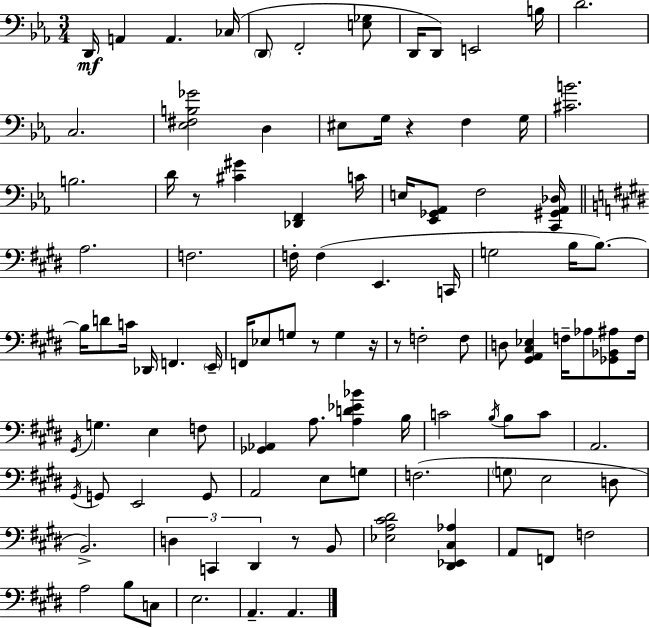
D2/s A2/q A2/q. Cb3/s D2/e F2/h [E3,Gb3]/e D2/s D2/e E2/h B3/s D4/h. C3/h. [Eb3,F#3,B3,Gb4]/h D3/q E#3/e G3/s R/q F3/q G3/s [C#4,B4]/h. B3/h. D4/s R/e [C#4,G#4]/q [Db2,F2]/q C4/s E3/s [Eb2,Gb2,Ab2]/e F3/h [C2,G#2,Ab2,Db3]/s A3/h. F3/h. F3/s F3/q E2/q. C2/s G3/h B3/s B3/e. B3/s D4/e C4/s Db2/s F2/q. E2/s F2/s Eb3/e G3/e R/e G3/q R/s R/e F3/h F3/e D3/e [G#2,A2,C#3,Eb3]/q F3/s Ab3/e [Gb2,Bb2,A#3]/e F3/s {G#2/s} G3/q. E3/q F3/e [Gb2,Ab2]/q A3/e. [A3,D4,Eb4,Bb4]/q B3/s C4/h {B3/s} B3/e C4/e A2/h. {G#2/s} G2/e E2/h G2/e A2/h E3/e G3/e F3/h. G3/e E3/h D3/e B2/h. 3(D3/q C2/q D#2/q) R/e B2/e [Eb3,A3,C#4,D#4]/h [D#2,Eb2,C#3,Ab3]/q A2/e F2/e F3/h A3/h B3/e C3/e E3/h. A2/q. A2/q.